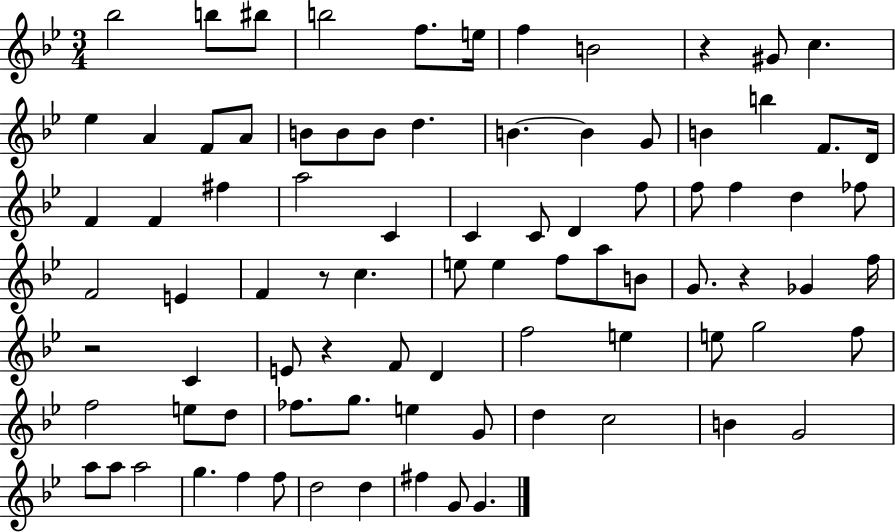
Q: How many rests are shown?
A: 5